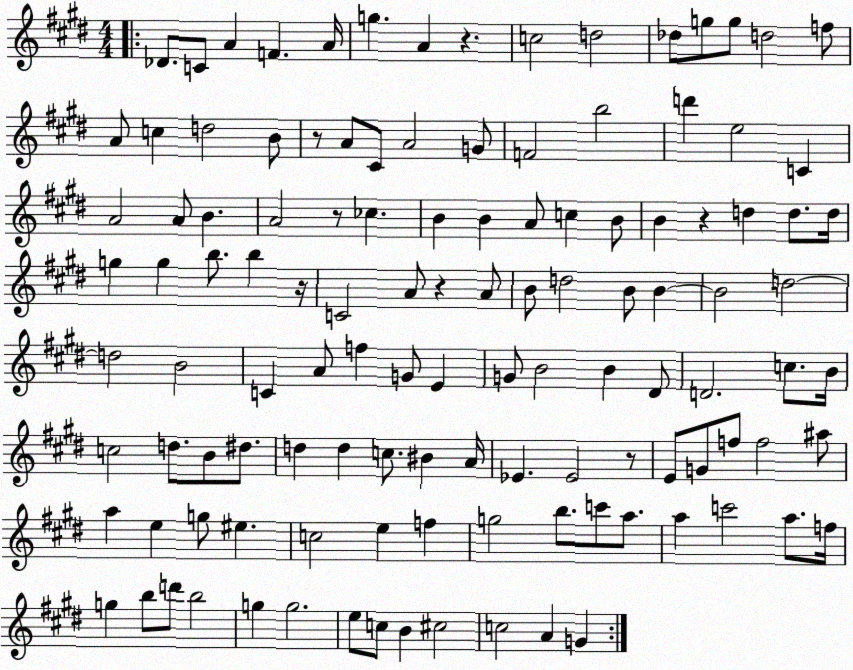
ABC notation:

X:1
T:
M:4/4
L:1/8
K:E
|: _D3/2 =C A2 =F3 A/2 | =g3 A2 z3 | =c4 =d4 | _d =g =g =d4 =f |
A =c2 =d4 B | z A C A4 =G | =F4 b4 | =d'2 e4 =C2 |
A4 A B3 | A4 z _c3 | B2 B2 A =c2 B | B2 z2 =d2 =d3/2 =d/2 |
=g2 =g2 b3/2 b2 z/2 | =C4 A z2 A | B =d4 B B2- | B4 =d4- |
=d4 B4 | =C2 A =f2 =G E2 | =G B4 B2 D | =D6 =c3/2 B/2 |
=c4 =d3/2 B ^d3/2 | =d2 =d2 =c3/2 ^B2 A/2 | _E3 _E4 z | E =G =f =f4 ^a |
a2 e2 =g ^e3 | =c4 e2 =f2 | =g4 b3/2 =c' a3/2 | a2 =c'4 a3/2 =f/2 |
=g2 b =d' b4 | =g2 =g6 | e =c B2 ^c4 | =c4 A2 =G2 :|